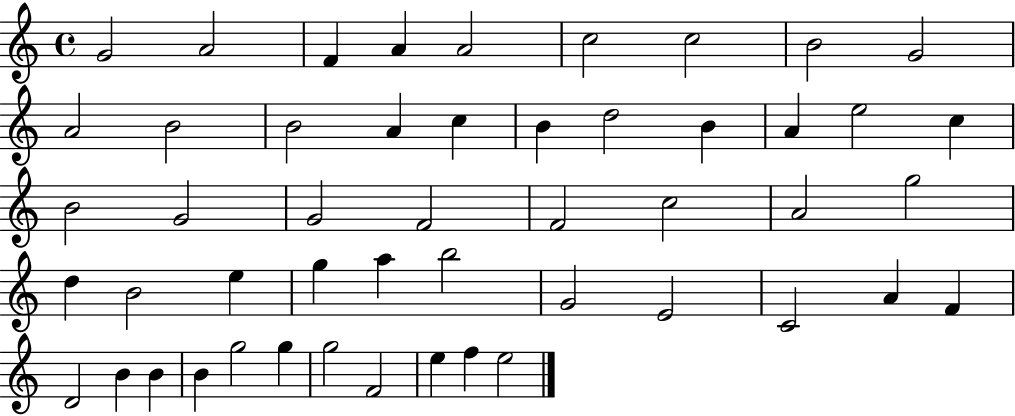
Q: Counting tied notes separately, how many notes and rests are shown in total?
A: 50